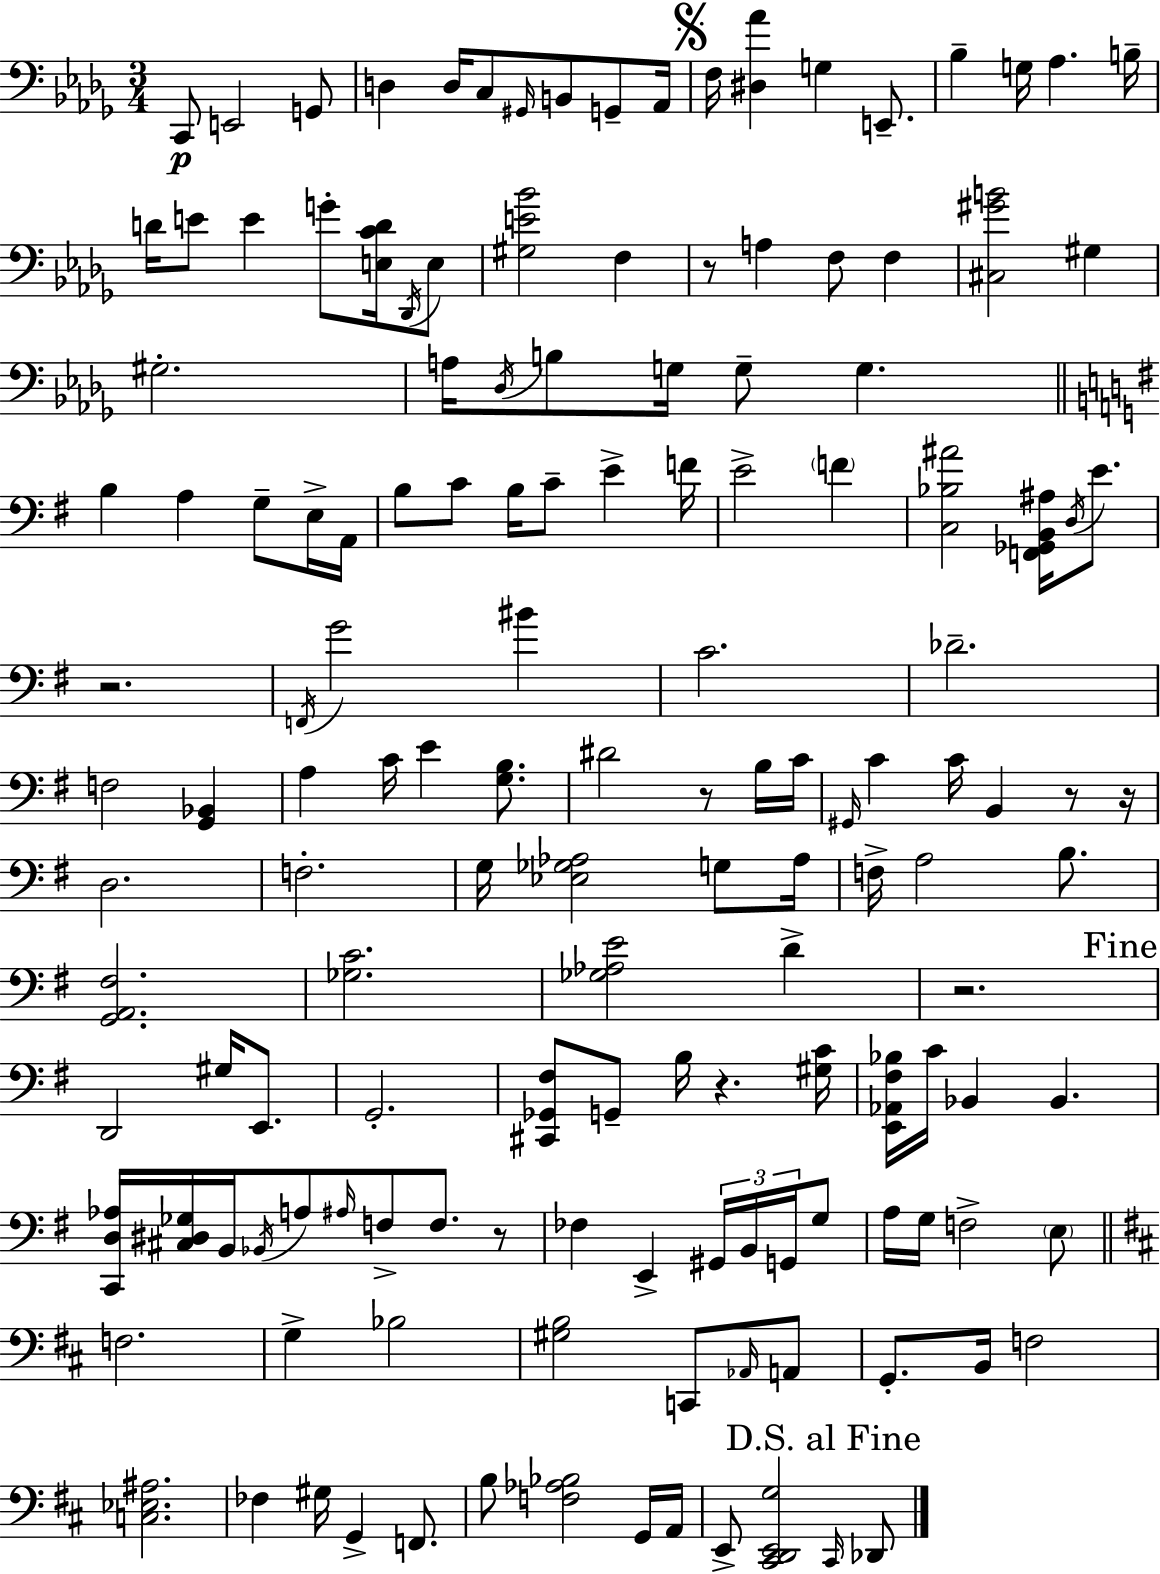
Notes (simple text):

C2/e E2/h G2/e D3/q D3/s C3/e {G#2/s} B2/e G2/e Ab2/s F3/s [D#3,Ab4]/q G3/q E2/e. Bb3/q G3/s Ab3/q. B3/s D4/s E4/e E4/q G4/e [E3,C4,D4]/s {Db2/s} E3/e [G#3,E4,Bb4]/h F3/q R/e A3/q F3/e F3/q [C#3,G#4,B4]/h G#3/q G#3/h. A3/s {Db3/s} B3/e G3/s G3/e G3/q. B3/q A3/q G3/e E3/s A2/s B3/e C4/e B3/s C4/e E4/q F4/s E4/h F4/q [C3,Bb3,A#4]/h [F2,Gb2,B2,A#3]/s {D3/s} E4/e. R/h. {F2/s} G4/h B#4/q C4/h. Db4/h. F3/h [G2,Bb2]/q A3/q C4/s E4/q [G3,B3]/e. D#4/h R/e B3/s C4/s {G#2/s} C4/q C4/s B2/q R/e R/s D3/h. F3/h. G3/s [Eb3,Gb3,Ab3]/h G3/e Ab3/s F3/s A3/h B3/e. [G2,A2,F#3]/h. [Gb3,C4]/h. [Gb3,Ab3,E4]/h D4/q R/h. D2/h G#3/s E2/e. G2/h. [C#2,Gb2,F#3]/e G2/e B3/s R/q. [G#3,C4]/s [E2,Ab2,F#3,Bb3]/s C4/s Bb2/q Bb2/q. [C2,D3,Ab3]/s [C#3,D#3,Gb3]/s B2/s {Bb2/s} A3/e {A#3/s} F3/e F3/e. R/e Fb3/q E2/q 3(G#2/s B2/s G2/s) G3/e A3/s G3/s F3/h E3/e F3/h. G3/q Bb3/h [G#3,B3]/h C2/e {Ab2/s} A2/e G2/e. B2/s F3/h [C3,Eb3,A#3]/h. Fb3/q G#3/s G2/q F2/e. B3/e [F3,Ab3,Bb3]/h G2/s A2/s E2/e [C#2,D2,E2,G3]/h {C#2/s} Db2/e